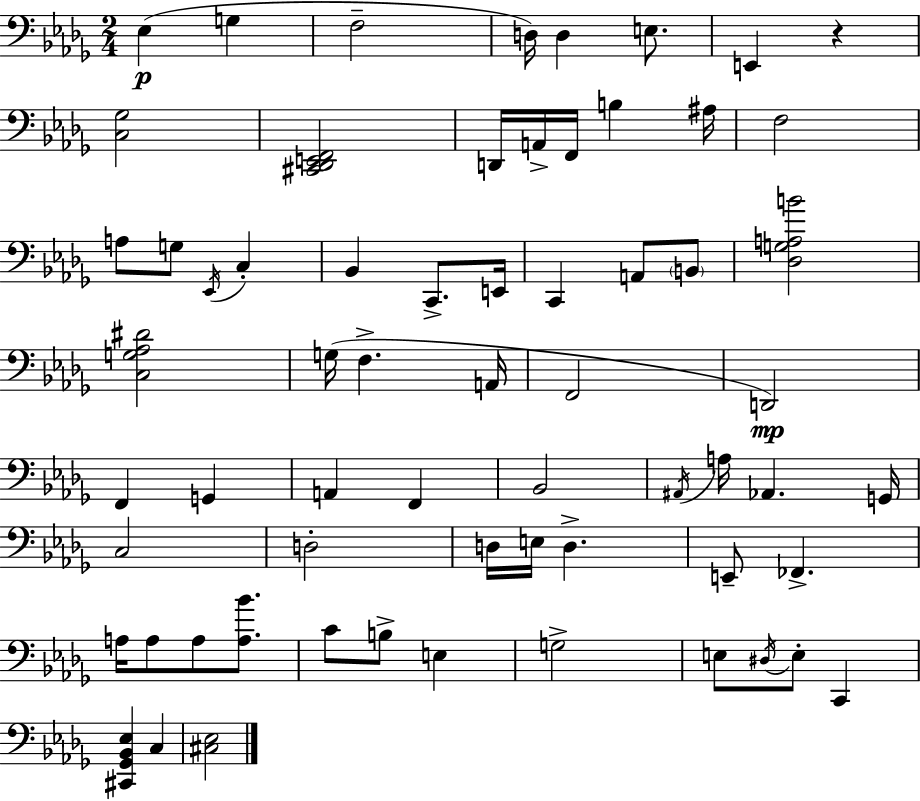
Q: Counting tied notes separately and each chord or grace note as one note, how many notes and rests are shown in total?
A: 64